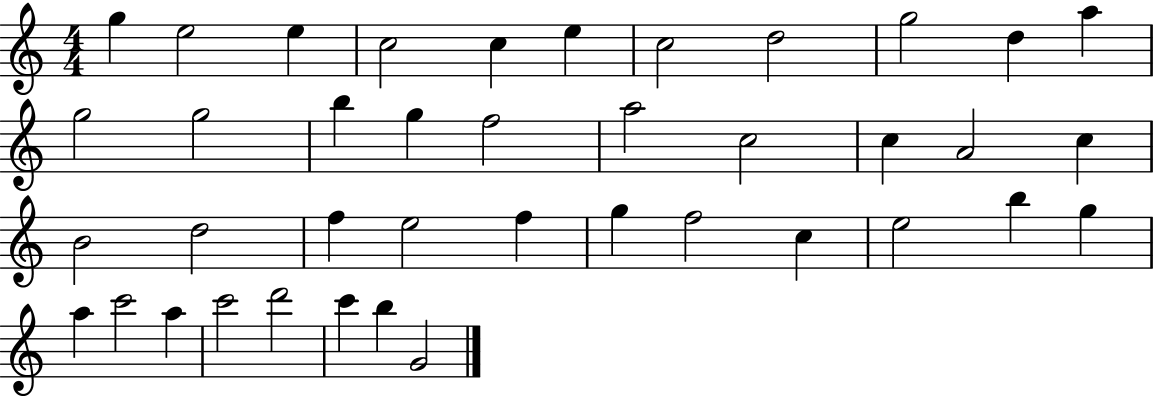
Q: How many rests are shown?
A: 0